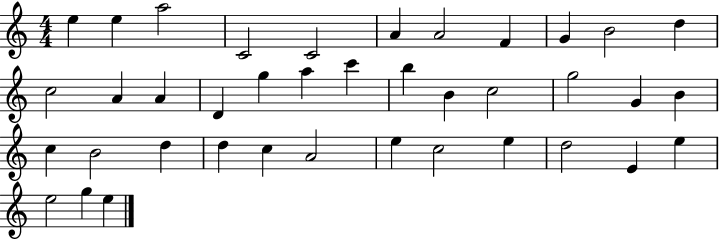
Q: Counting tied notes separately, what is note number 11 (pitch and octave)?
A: D5